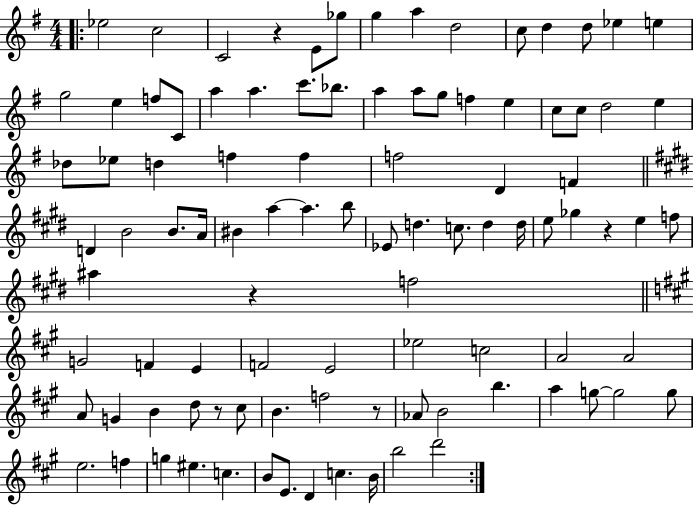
Eb5/h C5/h C4/h R/q E4/e Gb5/e G5/q A5/q D5/h C5/e D5/q D5/e Eb5/q E5/q G5/h E5/q F5/e C4/e A5/q A5/q. C6/e. Bb5/e. A5/q A5/e G5/e F5/q E5/q C5/e C5/e D5/h E5/q Db5/e Eb5/e D5/q F5/q F5/q F5/h D4/q F4/q D4/q B4/h B4/e. A4/s B#4/q A5/q A5/q. B5/e Eb4/e D5/q. C5/e. D5/q D5/s E5/e Gb5/q R/q E5/q F5/e A#5/q R/q F5/h G4/h F4/q E4/q F4/h E4/h Eb5/h C5/h A4/h A4/h A4/e G4/q B4/q D5/e R/e C#5/e B4/q. F5/h R/e Ab4/e B4/h B5/q. A5/q G5/e G5/h G5/e E5/h. F5/q G5/q E#5/q. C5/q. B4/e E4/e. D4/q C5/q. B4/s B5/h D6/h